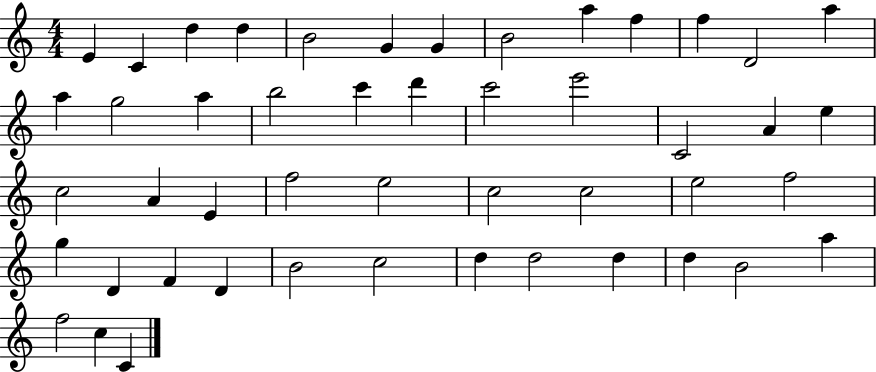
E4/q C4/q D5/q D5/q B4/h G4/q G4/q B4/h A5/q F5/q F5/q D4/h A5/q A5/q G5/h A5/q B5/h C6/q D6/q C6/h E6/h C4/h A4/q E5/q C5/h A4/q E4/q F5/h E5/h C5/h C5/h E5/h F5/h G5/q D4/q F4/q D4/q B4/h C5/h D5/q D5/h D5/q D5/q B4/h A5/q F5/h C5/q C4/q